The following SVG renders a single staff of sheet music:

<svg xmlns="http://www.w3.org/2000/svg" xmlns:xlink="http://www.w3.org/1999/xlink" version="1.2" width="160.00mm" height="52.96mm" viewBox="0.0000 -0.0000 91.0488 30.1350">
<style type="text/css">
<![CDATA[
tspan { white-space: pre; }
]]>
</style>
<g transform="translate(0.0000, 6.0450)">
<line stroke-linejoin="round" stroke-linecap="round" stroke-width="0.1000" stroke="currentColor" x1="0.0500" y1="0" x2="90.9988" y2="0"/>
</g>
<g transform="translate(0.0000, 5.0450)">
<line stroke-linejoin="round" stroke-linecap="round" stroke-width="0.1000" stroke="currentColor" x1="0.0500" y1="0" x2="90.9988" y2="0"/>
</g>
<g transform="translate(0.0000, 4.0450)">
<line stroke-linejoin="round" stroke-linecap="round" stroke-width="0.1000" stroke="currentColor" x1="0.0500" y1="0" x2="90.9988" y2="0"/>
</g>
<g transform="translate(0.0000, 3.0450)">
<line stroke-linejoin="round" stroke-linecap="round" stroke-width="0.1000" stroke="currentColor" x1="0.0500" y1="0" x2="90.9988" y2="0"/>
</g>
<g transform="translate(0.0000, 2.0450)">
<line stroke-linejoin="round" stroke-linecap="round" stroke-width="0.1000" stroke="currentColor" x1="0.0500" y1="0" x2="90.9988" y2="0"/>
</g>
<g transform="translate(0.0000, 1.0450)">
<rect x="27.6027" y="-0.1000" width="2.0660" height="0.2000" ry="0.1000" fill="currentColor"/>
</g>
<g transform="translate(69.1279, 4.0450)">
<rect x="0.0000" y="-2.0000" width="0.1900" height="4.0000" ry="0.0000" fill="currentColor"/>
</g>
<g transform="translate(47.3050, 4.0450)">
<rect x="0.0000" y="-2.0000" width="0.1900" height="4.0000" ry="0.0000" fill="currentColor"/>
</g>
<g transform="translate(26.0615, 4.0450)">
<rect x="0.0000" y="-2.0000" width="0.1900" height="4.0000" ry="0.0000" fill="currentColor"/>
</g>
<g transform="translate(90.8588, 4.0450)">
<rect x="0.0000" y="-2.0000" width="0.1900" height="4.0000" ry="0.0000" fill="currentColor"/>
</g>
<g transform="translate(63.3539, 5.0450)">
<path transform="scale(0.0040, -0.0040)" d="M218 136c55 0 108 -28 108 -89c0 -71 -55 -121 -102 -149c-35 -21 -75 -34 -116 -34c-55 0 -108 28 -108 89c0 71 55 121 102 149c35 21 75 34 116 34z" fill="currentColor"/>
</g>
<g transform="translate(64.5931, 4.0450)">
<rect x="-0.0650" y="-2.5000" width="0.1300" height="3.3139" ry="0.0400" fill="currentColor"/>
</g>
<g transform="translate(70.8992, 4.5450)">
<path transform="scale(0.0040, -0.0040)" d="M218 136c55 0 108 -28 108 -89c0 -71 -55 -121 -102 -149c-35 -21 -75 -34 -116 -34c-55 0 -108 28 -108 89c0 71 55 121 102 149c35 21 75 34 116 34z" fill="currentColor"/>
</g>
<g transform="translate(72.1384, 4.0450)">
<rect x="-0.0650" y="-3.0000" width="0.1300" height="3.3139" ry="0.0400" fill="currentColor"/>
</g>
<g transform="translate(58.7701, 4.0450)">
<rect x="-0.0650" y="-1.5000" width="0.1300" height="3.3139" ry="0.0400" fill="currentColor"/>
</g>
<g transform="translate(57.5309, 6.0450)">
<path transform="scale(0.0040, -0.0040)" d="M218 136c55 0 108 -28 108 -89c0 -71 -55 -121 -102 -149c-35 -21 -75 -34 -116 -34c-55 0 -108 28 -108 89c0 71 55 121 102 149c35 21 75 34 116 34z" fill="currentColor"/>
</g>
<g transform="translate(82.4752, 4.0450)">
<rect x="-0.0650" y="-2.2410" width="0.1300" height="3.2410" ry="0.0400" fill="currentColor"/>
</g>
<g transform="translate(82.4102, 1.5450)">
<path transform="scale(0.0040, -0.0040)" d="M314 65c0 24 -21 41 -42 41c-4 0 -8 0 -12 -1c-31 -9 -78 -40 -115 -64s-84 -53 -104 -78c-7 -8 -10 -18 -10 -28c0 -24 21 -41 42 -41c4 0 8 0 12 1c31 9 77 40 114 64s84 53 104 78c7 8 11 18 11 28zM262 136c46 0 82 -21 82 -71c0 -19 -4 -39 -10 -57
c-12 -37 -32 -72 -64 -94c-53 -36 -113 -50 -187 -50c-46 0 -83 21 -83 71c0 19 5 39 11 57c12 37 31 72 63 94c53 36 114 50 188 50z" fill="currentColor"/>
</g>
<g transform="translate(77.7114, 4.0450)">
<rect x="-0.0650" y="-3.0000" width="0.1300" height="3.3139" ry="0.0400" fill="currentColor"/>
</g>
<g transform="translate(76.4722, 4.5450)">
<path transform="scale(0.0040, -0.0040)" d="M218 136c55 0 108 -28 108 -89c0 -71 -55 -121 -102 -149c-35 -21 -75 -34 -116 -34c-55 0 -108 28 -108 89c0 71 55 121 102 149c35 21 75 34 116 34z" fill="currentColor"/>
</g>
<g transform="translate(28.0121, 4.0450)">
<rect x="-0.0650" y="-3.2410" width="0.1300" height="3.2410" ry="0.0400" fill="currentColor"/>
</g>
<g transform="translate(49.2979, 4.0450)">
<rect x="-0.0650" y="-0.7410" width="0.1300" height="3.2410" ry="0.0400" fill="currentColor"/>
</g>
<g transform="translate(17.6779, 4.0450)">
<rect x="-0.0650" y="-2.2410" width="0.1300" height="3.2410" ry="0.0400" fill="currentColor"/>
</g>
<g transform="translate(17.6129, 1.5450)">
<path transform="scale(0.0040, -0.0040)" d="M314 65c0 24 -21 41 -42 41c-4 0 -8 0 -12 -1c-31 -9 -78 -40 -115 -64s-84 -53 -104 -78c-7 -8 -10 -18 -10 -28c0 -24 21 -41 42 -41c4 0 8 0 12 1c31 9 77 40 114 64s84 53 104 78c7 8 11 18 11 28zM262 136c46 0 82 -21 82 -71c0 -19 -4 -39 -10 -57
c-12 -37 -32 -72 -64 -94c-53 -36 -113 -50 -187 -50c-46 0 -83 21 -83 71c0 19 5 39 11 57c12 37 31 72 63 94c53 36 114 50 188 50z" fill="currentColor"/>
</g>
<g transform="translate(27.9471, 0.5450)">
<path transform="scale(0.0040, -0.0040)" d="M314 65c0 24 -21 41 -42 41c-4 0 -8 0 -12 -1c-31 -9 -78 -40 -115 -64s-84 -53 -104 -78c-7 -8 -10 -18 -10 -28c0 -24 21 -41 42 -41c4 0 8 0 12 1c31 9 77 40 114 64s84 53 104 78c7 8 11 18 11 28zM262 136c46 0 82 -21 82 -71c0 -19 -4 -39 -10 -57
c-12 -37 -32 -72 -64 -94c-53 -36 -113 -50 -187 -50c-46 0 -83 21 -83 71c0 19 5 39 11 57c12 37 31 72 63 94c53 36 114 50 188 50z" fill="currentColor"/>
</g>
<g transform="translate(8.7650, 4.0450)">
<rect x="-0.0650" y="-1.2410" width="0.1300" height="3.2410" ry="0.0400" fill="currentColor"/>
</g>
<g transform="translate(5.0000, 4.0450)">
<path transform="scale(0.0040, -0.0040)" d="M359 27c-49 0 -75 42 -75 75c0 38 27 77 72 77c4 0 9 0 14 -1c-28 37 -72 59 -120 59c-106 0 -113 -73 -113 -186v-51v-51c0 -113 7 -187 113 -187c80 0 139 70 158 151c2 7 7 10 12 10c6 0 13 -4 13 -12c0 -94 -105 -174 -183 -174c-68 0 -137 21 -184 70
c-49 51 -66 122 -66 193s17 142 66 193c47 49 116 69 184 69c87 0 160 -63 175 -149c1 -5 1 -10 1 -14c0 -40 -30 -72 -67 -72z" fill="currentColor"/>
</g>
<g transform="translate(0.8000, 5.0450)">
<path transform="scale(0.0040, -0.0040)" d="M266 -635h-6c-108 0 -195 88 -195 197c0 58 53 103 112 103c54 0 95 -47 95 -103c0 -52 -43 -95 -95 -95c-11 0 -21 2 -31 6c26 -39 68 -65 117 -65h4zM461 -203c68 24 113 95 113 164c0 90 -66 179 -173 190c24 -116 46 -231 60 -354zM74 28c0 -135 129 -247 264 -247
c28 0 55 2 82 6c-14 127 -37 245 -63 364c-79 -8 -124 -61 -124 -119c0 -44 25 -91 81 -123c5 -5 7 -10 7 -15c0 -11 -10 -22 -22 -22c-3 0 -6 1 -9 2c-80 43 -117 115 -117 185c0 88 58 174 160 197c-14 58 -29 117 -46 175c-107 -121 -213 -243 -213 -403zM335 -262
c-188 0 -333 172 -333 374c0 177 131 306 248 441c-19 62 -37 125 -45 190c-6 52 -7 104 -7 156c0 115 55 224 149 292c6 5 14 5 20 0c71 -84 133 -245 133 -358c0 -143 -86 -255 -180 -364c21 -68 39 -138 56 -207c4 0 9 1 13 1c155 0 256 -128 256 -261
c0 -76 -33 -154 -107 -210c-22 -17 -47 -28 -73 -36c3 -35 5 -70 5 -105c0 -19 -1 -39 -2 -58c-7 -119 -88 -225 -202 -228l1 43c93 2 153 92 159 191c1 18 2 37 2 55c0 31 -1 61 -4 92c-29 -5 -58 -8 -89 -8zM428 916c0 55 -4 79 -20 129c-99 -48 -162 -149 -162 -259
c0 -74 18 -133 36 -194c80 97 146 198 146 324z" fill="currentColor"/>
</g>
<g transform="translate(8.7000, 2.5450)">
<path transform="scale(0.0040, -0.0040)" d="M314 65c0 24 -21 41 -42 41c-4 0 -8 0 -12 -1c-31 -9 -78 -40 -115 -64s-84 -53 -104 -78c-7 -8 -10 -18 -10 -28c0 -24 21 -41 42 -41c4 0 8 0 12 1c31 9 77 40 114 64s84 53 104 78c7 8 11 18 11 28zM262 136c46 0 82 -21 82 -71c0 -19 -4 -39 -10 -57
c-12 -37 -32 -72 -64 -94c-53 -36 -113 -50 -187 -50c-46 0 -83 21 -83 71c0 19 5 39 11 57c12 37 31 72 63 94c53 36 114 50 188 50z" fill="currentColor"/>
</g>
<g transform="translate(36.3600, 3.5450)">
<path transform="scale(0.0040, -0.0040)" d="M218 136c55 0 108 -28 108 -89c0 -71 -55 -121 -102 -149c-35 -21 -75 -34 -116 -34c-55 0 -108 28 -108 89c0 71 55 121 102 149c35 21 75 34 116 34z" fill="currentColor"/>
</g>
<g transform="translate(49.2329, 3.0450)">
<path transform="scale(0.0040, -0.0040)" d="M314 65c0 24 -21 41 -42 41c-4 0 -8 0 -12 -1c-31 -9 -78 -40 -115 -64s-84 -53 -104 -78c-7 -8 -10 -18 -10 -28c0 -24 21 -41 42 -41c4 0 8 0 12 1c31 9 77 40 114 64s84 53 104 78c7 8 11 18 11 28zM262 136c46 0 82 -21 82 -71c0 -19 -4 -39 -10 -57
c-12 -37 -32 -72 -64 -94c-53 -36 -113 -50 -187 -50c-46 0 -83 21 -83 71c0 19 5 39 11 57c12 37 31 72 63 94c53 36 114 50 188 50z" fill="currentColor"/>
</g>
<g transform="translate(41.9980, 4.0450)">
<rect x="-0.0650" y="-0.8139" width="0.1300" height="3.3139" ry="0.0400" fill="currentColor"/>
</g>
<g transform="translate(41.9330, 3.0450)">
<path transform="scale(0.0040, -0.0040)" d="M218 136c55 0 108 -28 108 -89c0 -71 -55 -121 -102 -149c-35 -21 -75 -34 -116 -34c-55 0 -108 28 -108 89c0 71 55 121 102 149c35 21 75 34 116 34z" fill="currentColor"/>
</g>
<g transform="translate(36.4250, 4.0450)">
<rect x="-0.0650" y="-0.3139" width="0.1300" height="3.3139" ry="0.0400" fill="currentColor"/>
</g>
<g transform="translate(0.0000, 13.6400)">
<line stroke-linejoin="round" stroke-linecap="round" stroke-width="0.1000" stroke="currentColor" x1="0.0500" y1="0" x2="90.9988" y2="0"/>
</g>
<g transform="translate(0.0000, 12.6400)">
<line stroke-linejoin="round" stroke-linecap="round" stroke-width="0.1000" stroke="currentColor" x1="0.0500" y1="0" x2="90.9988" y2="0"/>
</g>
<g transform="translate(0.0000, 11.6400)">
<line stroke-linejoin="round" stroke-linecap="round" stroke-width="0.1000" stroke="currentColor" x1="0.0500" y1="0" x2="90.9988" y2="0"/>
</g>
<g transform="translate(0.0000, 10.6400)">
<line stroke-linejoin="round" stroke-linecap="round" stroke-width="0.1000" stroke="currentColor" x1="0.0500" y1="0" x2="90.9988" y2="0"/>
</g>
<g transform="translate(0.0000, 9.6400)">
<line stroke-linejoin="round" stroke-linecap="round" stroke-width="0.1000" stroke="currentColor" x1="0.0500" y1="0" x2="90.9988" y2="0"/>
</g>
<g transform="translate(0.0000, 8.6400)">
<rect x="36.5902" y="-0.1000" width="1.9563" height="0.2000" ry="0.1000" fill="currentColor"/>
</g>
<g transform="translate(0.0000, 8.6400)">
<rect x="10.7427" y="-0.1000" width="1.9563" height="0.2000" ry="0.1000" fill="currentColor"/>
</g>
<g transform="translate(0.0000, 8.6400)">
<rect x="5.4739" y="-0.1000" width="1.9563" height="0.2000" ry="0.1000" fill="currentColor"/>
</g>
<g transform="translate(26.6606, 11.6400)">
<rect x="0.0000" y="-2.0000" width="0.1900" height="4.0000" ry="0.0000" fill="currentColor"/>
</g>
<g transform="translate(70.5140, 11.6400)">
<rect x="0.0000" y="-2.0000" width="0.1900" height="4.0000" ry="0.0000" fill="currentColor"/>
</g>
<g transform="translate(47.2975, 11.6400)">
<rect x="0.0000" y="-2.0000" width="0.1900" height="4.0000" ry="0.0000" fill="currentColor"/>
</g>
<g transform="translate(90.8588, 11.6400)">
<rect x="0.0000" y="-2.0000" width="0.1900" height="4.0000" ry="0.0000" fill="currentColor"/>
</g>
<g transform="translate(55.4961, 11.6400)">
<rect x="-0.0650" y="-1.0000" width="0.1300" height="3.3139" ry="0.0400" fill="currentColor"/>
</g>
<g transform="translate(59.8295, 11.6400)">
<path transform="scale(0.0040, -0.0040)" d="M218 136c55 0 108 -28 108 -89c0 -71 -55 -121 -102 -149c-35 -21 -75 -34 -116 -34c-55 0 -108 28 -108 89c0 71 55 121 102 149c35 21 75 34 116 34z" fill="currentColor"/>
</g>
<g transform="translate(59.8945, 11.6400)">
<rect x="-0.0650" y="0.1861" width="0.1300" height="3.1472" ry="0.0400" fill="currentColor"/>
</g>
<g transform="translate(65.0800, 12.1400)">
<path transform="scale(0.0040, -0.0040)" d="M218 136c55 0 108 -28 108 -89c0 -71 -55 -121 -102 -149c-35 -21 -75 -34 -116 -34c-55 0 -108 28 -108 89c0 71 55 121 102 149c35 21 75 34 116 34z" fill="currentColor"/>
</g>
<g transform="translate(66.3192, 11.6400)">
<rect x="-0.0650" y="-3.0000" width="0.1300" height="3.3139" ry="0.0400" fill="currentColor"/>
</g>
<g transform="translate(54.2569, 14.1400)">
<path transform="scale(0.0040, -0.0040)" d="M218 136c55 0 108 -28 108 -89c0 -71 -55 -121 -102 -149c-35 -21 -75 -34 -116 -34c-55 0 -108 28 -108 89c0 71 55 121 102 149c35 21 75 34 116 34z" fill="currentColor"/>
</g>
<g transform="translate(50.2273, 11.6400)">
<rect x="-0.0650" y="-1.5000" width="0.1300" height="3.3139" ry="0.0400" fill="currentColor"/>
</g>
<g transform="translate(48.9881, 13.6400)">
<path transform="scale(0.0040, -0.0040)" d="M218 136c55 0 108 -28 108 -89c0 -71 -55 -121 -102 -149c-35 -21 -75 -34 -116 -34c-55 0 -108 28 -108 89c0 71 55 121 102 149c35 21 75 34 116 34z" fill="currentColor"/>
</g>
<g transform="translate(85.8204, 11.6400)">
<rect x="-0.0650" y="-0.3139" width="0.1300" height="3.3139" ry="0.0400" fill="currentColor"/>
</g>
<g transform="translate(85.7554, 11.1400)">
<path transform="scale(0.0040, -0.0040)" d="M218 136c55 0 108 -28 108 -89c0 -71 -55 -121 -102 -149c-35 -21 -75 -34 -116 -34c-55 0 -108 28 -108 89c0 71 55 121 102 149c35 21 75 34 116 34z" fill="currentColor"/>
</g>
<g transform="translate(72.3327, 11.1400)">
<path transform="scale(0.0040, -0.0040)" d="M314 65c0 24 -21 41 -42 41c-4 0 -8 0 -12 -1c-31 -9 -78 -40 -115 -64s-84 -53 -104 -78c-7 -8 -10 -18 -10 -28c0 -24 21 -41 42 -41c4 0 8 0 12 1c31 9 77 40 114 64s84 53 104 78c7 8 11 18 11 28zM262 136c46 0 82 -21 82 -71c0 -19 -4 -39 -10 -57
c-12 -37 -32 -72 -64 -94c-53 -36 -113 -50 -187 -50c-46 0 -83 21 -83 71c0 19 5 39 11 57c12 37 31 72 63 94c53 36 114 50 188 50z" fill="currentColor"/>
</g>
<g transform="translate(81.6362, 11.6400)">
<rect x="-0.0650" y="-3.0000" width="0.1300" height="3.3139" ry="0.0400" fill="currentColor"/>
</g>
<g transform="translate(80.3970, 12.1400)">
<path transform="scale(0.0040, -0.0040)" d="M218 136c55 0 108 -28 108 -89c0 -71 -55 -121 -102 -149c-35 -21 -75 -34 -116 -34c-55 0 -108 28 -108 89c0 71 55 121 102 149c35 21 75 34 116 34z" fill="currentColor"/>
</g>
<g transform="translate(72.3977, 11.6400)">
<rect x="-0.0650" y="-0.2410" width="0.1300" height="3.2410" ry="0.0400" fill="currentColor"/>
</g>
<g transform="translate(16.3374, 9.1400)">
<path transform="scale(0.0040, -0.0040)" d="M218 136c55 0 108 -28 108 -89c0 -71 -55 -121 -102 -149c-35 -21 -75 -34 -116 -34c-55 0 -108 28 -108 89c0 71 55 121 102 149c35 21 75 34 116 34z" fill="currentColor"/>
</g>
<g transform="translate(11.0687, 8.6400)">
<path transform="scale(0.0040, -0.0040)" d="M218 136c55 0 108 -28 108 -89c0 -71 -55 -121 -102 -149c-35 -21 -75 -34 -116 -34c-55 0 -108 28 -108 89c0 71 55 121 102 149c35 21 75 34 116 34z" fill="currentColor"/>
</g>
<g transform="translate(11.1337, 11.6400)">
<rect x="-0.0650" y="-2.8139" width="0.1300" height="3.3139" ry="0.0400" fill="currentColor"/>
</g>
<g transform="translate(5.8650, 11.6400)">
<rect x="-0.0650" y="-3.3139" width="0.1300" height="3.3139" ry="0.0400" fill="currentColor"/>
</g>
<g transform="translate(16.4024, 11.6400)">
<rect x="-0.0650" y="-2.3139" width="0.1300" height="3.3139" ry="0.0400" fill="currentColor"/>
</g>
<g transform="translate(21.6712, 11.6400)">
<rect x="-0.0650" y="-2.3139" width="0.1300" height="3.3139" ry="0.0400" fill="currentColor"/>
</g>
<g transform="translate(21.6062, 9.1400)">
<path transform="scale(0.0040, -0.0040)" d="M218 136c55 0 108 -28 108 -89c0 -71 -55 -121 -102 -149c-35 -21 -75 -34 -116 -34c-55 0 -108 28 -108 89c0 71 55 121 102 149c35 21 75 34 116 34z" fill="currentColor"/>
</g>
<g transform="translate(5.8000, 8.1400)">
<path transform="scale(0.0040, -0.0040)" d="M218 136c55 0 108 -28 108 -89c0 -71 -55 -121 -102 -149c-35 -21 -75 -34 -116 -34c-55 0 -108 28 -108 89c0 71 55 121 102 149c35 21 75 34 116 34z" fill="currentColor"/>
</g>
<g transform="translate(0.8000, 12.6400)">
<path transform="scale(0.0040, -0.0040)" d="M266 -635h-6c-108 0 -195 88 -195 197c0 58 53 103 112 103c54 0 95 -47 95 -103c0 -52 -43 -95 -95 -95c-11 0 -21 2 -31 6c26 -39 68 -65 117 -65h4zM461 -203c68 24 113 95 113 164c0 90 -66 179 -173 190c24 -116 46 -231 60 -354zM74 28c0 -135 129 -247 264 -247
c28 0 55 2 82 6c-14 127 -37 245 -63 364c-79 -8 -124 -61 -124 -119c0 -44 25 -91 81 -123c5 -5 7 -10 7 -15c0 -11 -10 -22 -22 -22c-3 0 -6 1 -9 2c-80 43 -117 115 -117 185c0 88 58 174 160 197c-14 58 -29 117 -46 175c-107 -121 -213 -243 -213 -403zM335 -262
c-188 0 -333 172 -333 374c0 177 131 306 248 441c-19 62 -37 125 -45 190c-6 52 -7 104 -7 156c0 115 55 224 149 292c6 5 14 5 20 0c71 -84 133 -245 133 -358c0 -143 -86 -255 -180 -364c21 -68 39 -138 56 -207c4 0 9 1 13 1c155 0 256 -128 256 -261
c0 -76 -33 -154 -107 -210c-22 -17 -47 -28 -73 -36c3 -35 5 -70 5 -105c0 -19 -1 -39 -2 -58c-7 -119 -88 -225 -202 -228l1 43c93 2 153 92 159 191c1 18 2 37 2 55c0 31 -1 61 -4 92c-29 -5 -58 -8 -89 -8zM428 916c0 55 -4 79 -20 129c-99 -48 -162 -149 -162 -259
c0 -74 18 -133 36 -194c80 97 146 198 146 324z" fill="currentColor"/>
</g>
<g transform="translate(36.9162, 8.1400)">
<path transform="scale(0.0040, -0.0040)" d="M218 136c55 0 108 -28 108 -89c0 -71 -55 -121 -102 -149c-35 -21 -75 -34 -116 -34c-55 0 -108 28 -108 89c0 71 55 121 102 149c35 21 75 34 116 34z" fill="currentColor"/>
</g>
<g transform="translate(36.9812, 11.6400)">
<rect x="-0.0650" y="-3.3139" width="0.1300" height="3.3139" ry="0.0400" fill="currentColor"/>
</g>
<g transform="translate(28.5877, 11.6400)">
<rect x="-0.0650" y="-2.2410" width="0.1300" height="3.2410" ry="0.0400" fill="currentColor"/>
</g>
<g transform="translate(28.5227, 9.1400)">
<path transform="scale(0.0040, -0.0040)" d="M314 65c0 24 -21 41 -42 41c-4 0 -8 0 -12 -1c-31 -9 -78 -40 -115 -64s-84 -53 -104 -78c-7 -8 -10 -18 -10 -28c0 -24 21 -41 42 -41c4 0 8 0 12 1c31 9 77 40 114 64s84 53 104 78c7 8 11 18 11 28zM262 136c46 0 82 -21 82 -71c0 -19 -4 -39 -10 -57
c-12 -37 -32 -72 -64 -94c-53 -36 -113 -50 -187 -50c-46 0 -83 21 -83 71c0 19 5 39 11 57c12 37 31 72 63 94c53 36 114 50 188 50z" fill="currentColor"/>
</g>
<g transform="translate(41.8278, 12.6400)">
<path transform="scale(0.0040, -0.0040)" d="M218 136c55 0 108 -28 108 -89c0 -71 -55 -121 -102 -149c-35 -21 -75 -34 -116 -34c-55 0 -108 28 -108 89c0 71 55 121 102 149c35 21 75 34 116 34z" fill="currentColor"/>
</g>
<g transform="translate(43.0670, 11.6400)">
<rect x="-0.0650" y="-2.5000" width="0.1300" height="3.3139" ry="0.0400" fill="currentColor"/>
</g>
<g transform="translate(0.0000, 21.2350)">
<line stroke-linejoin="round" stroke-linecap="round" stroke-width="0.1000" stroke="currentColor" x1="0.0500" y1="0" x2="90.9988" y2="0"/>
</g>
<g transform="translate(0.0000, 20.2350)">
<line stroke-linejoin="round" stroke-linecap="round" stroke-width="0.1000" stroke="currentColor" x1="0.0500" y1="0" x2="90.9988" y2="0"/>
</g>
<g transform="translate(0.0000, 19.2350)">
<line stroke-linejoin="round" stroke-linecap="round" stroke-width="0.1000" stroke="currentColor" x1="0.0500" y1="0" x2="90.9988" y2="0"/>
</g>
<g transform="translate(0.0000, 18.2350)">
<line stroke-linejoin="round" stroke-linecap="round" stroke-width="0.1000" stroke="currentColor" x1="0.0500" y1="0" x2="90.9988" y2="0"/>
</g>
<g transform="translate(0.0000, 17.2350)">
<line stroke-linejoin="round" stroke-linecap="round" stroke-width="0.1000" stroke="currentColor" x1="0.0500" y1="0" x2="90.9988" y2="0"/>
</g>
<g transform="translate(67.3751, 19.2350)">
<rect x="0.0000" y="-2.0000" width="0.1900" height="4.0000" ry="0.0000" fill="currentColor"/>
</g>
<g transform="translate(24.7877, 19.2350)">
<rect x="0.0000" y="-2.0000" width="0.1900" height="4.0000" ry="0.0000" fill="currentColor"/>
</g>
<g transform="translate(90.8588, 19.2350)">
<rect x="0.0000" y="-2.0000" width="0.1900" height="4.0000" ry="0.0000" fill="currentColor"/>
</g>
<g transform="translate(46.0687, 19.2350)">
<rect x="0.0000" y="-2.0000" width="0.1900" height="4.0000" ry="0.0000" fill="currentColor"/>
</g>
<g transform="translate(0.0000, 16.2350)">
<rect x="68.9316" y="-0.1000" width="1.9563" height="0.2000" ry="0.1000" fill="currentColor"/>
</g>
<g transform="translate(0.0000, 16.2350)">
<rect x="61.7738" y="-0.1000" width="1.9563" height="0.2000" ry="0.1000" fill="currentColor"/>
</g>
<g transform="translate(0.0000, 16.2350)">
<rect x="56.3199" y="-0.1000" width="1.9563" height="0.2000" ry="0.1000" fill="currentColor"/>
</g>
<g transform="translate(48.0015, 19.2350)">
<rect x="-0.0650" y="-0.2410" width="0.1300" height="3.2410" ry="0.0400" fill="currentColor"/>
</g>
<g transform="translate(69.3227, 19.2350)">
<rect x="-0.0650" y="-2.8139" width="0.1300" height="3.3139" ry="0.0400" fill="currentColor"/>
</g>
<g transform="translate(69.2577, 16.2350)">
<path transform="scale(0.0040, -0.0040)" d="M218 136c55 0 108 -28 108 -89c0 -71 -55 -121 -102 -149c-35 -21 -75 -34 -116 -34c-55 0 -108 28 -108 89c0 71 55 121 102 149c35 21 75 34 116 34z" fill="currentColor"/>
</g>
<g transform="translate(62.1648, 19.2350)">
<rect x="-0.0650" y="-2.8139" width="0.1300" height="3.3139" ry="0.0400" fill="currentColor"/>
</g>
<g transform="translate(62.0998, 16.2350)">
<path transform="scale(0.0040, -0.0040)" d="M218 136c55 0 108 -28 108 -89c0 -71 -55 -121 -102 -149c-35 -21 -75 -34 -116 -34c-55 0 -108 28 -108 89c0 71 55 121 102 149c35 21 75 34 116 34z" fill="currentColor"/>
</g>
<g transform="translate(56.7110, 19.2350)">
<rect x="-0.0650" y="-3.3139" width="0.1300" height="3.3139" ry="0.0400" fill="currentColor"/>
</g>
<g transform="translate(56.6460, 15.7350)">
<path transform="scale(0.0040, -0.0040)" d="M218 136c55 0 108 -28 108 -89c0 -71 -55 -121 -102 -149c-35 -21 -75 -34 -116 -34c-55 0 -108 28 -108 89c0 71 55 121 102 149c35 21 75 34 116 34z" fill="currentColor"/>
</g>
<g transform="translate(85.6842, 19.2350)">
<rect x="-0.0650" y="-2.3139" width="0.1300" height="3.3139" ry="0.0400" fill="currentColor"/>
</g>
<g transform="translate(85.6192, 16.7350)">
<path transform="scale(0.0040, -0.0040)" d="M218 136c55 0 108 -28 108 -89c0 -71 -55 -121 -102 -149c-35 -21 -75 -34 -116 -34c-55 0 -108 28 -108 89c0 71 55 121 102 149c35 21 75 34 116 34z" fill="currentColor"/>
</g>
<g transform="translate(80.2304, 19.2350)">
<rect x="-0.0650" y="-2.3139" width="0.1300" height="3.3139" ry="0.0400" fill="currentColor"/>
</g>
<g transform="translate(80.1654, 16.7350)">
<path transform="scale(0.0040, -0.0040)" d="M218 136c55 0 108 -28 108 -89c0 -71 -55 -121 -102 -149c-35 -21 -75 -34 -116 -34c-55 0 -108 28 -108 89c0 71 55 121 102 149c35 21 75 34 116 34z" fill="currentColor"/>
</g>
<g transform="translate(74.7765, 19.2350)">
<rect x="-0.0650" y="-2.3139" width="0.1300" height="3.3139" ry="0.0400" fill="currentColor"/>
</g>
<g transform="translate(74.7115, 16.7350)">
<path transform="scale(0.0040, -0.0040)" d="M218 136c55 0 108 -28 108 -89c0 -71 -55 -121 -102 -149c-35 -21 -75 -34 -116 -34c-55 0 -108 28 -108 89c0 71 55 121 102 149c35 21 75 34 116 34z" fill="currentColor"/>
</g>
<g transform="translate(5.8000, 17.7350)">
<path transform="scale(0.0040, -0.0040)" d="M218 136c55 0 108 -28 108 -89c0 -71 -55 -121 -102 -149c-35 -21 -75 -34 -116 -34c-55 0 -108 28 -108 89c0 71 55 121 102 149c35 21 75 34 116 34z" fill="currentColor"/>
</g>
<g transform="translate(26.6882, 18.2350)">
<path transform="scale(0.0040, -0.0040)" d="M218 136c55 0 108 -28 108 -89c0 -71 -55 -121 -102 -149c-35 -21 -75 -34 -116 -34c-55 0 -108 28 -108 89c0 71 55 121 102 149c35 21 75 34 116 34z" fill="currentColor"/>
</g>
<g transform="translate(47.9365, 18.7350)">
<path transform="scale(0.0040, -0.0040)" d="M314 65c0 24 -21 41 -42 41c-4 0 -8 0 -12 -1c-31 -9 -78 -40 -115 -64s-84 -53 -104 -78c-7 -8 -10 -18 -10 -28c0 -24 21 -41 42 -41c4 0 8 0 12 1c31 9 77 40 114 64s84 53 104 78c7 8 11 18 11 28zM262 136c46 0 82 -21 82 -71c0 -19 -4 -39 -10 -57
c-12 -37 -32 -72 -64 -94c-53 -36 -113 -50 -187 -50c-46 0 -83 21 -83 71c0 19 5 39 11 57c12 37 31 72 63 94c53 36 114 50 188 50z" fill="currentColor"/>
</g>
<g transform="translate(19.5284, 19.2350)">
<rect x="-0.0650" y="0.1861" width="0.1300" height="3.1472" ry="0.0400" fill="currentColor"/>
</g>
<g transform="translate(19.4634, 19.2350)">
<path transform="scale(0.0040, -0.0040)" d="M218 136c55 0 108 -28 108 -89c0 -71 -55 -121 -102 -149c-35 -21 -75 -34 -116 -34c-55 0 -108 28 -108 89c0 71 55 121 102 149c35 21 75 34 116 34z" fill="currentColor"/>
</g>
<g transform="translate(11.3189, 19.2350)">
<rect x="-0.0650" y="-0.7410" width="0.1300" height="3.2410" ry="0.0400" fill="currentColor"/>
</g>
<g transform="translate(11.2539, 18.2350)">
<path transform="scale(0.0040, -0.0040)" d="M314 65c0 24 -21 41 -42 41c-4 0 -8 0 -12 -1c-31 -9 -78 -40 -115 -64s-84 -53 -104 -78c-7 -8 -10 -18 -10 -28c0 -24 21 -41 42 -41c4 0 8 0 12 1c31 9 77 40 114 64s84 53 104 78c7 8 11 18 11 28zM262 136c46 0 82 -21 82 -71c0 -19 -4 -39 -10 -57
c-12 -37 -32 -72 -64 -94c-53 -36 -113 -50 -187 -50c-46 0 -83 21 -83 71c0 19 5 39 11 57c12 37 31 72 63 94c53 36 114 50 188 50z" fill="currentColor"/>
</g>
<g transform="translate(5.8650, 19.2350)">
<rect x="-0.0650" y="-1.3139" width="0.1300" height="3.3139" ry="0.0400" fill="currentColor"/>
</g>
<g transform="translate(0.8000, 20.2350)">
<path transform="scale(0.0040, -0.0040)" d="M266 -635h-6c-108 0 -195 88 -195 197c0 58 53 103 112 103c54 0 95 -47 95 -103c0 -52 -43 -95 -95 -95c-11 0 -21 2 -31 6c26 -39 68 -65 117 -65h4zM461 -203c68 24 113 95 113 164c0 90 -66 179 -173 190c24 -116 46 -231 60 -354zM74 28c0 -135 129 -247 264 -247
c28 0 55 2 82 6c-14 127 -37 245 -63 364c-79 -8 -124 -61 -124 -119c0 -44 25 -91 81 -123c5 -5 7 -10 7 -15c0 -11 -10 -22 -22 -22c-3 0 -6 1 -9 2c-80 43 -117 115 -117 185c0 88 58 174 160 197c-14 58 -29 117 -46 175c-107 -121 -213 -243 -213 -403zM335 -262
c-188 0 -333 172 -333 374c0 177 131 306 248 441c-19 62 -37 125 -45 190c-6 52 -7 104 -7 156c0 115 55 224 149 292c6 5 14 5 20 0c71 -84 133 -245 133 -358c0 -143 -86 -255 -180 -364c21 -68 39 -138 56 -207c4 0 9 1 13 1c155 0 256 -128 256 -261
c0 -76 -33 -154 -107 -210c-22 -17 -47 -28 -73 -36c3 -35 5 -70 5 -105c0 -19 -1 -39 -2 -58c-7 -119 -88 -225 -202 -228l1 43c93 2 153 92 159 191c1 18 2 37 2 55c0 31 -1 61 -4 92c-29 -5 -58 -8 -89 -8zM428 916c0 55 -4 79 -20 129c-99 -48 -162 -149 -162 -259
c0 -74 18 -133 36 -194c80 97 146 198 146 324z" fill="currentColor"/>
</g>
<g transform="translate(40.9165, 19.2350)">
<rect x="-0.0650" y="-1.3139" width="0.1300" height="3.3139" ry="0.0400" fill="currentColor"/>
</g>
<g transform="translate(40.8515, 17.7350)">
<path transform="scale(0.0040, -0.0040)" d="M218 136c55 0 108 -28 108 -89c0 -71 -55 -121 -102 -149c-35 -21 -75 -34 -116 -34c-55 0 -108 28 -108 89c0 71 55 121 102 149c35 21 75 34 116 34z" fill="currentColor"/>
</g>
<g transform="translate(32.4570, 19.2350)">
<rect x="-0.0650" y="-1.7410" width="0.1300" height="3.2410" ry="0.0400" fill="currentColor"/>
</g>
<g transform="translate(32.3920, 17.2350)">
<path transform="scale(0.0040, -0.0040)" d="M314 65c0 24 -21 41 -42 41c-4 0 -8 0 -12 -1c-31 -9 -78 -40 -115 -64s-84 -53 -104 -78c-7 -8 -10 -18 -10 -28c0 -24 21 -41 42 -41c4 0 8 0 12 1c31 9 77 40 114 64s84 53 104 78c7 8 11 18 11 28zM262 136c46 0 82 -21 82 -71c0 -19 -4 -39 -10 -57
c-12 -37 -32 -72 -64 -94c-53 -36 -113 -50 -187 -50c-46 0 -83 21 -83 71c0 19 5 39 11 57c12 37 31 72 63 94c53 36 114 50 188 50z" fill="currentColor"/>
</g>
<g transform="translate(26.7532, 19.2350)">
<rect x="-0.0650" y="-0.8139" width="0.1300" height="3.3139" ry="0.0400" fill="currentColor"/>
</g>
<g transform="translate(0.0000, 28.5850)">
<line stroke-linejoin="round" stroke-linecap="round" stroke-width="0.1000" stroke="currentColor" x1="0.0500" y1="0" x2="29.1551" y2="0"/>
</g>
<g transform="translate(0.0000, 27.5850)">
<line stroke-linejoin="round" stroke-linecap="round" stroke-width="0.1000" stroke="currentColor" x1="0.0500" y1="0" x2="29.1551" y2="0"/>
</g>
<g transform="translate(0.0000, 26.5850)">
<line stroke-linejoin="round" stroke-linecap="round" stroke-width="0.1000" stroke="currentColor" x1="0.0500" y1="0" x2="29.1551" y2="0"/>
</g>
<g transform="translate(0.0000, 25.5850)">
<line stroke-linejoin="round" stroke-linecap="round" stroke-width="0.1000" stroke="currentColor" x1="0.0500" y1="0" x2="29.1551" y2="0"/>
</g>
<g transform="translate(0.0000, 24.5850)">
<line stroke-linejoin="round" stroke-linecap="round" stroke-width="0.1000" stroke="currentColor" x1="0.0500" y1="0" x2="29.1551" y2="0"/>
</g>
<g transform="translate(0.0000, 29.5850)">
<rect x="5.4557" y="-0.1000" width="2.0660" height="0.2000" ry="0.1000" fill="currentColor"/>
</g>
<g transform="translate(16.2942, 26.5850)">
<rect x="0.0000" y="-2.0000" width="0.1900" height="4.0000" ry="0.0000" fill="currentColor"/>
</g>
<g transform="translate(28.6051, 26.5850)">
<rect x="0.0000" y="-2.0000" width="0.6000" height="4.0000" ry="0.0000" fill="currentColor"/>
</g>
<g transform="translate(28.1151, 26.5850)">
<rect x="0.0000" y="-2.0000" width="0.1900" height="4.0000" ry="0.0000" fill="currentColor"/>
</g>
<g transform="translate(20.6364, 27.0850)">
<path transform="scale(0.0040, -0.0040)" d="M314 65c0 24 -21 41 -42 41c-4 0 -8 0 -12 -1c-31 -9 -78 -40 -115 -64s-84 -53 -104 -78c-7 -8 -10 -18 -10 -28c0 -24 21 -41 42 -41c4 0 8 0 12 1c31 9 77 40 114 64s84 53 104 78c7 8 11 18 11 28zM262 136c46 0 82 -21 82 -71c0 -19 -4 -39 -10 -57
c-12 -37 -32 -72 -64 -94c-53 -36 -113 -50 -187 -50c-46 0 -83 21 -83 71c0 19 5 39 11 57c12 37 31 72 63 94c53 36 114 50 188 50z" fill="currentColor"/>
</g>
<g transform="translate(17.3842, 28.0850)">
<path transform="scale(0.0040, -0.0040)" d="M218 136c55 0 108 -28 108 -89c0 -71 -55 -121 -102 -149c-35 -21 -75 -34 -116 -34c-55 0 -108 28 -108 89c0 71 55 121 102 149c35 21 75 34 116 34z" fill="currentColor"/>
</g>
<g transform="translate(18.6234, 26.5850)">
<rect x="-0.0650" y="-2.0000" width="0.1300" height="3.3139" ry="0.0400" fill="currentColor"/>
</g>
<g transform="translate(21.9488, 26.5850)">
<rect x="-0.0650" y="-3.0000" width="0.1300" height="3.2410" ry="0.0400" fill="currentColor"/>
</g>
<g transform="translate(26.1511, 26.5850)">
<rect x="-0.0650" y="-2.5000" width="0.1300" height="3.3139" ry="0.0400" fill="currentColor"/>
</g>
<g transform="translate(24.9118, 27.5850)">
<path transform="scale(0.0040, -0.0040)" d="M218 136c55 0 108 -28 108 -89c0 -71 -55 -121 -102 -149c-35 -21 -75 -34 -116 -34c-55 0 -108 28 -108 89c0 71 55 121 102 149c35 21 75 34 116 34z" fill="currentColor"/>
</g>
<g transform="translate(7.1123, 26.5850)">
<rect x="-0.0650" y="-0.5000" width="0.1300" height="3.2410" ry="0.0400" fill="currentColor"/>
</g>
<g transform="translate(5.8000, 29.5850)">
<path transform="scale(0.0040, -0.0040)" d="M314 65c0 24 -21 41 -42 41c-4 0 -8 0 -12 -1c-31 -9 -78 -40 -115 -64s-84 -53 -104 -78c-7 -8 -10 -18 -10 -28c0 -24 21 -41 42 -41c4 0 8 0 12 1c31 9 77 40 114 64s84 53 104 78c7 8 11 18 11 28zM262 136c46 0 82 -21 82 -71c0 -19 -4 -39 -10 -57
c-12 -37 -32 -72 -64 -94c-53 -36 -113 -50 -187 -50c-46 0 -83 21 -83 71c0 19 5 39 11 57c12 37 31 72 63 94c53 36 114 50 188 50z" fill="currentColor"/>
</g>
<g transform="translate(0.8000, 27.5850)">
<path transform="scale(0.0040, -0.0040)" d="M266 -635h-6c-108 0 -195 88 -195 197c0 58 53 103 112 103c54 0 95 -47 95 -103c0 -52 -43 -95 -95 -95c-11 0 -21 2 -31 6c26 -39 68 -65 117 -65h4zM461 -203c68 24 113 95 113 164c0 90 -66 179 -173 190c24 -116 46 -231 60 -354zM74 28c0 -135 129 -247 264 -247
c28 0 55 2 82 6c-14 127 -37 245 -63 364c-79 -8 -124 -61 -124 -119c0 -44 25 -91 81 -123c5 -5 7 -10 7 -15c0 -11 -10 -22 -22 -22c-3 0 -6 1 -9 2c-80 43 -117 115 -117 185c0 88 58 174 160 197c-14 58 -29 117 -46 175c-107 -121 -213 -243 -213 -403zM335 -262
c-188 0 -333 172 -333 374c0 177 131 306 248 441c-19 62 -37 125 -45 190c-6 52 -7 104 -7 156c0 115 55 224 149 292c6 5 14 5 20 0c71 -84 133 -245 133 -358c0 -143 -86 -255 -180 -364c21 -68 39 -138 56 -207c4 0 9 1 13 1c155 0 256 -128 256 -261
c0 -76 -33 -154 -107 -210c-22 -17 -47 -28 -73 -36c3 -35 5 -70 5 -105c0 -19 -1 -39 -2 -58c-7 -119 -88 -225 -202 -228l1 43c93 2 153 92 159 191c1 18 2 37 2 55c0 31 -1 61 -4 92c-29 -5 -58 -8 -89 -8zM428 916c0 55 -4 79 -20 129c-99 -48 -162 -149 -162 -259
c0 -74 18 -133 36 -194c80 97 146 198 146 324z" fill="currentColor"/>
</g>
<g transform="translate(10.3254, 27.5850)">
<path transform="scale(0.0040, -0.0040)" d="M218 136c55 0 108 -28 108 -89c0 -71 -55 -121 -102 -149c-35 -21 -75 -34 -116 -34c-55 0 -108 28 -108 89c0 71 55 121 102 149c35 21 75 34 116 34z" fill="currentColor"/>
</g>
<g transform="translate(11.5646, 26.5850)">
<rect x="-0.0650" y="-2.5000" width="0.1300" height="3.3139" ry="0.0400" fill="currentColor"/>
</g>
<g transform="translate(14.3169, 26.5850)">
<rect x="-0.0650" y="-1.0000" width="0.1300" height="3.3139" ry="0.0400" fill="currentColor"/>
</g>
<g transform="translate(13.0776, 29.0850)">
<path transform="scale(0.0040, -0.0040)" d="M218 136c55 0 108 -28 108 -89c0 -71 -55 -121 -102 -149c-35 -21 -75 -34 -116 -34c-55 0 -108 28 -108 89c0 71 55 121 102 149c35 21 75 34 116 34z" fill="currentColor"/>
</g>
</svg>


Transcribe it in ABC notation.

X:1
T:
M:C
L:1/8
K:C
e4 g4 | b4 c2 d2 | d4 E2 G2 | A2 A2 g4 |
b2 a2 g2 g2 | g4 b2 G2 | E2 D2 B2 A2 | c4 A2 c2 |
e2 d4 B2 | d2 f4 e2 | c4 b2 a2 | a2 g2 g2 g2 |
C4 G2 D2 | F2 A4 G2 |]